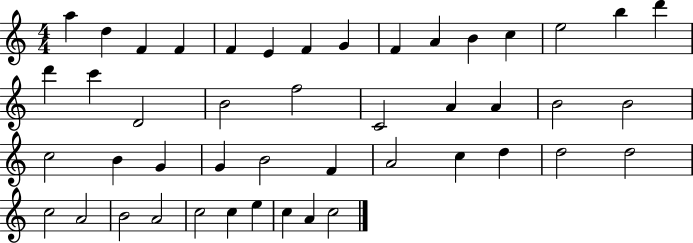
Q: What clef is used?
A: treble